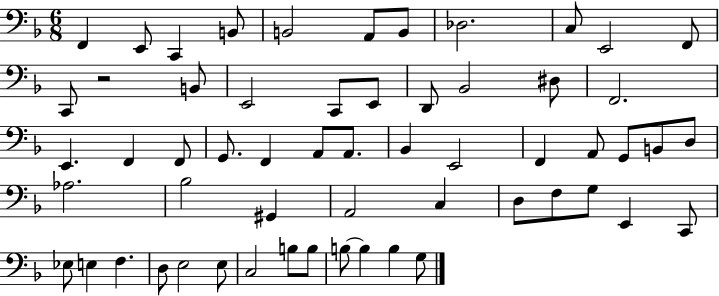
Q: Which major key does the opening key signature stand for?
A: F major